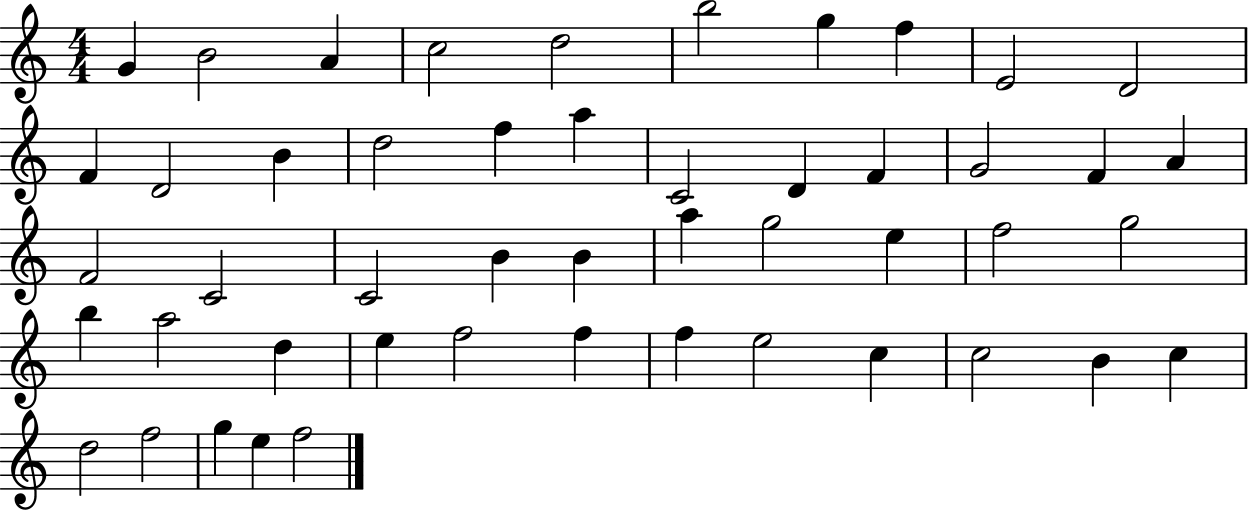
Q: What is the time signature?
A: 4/4